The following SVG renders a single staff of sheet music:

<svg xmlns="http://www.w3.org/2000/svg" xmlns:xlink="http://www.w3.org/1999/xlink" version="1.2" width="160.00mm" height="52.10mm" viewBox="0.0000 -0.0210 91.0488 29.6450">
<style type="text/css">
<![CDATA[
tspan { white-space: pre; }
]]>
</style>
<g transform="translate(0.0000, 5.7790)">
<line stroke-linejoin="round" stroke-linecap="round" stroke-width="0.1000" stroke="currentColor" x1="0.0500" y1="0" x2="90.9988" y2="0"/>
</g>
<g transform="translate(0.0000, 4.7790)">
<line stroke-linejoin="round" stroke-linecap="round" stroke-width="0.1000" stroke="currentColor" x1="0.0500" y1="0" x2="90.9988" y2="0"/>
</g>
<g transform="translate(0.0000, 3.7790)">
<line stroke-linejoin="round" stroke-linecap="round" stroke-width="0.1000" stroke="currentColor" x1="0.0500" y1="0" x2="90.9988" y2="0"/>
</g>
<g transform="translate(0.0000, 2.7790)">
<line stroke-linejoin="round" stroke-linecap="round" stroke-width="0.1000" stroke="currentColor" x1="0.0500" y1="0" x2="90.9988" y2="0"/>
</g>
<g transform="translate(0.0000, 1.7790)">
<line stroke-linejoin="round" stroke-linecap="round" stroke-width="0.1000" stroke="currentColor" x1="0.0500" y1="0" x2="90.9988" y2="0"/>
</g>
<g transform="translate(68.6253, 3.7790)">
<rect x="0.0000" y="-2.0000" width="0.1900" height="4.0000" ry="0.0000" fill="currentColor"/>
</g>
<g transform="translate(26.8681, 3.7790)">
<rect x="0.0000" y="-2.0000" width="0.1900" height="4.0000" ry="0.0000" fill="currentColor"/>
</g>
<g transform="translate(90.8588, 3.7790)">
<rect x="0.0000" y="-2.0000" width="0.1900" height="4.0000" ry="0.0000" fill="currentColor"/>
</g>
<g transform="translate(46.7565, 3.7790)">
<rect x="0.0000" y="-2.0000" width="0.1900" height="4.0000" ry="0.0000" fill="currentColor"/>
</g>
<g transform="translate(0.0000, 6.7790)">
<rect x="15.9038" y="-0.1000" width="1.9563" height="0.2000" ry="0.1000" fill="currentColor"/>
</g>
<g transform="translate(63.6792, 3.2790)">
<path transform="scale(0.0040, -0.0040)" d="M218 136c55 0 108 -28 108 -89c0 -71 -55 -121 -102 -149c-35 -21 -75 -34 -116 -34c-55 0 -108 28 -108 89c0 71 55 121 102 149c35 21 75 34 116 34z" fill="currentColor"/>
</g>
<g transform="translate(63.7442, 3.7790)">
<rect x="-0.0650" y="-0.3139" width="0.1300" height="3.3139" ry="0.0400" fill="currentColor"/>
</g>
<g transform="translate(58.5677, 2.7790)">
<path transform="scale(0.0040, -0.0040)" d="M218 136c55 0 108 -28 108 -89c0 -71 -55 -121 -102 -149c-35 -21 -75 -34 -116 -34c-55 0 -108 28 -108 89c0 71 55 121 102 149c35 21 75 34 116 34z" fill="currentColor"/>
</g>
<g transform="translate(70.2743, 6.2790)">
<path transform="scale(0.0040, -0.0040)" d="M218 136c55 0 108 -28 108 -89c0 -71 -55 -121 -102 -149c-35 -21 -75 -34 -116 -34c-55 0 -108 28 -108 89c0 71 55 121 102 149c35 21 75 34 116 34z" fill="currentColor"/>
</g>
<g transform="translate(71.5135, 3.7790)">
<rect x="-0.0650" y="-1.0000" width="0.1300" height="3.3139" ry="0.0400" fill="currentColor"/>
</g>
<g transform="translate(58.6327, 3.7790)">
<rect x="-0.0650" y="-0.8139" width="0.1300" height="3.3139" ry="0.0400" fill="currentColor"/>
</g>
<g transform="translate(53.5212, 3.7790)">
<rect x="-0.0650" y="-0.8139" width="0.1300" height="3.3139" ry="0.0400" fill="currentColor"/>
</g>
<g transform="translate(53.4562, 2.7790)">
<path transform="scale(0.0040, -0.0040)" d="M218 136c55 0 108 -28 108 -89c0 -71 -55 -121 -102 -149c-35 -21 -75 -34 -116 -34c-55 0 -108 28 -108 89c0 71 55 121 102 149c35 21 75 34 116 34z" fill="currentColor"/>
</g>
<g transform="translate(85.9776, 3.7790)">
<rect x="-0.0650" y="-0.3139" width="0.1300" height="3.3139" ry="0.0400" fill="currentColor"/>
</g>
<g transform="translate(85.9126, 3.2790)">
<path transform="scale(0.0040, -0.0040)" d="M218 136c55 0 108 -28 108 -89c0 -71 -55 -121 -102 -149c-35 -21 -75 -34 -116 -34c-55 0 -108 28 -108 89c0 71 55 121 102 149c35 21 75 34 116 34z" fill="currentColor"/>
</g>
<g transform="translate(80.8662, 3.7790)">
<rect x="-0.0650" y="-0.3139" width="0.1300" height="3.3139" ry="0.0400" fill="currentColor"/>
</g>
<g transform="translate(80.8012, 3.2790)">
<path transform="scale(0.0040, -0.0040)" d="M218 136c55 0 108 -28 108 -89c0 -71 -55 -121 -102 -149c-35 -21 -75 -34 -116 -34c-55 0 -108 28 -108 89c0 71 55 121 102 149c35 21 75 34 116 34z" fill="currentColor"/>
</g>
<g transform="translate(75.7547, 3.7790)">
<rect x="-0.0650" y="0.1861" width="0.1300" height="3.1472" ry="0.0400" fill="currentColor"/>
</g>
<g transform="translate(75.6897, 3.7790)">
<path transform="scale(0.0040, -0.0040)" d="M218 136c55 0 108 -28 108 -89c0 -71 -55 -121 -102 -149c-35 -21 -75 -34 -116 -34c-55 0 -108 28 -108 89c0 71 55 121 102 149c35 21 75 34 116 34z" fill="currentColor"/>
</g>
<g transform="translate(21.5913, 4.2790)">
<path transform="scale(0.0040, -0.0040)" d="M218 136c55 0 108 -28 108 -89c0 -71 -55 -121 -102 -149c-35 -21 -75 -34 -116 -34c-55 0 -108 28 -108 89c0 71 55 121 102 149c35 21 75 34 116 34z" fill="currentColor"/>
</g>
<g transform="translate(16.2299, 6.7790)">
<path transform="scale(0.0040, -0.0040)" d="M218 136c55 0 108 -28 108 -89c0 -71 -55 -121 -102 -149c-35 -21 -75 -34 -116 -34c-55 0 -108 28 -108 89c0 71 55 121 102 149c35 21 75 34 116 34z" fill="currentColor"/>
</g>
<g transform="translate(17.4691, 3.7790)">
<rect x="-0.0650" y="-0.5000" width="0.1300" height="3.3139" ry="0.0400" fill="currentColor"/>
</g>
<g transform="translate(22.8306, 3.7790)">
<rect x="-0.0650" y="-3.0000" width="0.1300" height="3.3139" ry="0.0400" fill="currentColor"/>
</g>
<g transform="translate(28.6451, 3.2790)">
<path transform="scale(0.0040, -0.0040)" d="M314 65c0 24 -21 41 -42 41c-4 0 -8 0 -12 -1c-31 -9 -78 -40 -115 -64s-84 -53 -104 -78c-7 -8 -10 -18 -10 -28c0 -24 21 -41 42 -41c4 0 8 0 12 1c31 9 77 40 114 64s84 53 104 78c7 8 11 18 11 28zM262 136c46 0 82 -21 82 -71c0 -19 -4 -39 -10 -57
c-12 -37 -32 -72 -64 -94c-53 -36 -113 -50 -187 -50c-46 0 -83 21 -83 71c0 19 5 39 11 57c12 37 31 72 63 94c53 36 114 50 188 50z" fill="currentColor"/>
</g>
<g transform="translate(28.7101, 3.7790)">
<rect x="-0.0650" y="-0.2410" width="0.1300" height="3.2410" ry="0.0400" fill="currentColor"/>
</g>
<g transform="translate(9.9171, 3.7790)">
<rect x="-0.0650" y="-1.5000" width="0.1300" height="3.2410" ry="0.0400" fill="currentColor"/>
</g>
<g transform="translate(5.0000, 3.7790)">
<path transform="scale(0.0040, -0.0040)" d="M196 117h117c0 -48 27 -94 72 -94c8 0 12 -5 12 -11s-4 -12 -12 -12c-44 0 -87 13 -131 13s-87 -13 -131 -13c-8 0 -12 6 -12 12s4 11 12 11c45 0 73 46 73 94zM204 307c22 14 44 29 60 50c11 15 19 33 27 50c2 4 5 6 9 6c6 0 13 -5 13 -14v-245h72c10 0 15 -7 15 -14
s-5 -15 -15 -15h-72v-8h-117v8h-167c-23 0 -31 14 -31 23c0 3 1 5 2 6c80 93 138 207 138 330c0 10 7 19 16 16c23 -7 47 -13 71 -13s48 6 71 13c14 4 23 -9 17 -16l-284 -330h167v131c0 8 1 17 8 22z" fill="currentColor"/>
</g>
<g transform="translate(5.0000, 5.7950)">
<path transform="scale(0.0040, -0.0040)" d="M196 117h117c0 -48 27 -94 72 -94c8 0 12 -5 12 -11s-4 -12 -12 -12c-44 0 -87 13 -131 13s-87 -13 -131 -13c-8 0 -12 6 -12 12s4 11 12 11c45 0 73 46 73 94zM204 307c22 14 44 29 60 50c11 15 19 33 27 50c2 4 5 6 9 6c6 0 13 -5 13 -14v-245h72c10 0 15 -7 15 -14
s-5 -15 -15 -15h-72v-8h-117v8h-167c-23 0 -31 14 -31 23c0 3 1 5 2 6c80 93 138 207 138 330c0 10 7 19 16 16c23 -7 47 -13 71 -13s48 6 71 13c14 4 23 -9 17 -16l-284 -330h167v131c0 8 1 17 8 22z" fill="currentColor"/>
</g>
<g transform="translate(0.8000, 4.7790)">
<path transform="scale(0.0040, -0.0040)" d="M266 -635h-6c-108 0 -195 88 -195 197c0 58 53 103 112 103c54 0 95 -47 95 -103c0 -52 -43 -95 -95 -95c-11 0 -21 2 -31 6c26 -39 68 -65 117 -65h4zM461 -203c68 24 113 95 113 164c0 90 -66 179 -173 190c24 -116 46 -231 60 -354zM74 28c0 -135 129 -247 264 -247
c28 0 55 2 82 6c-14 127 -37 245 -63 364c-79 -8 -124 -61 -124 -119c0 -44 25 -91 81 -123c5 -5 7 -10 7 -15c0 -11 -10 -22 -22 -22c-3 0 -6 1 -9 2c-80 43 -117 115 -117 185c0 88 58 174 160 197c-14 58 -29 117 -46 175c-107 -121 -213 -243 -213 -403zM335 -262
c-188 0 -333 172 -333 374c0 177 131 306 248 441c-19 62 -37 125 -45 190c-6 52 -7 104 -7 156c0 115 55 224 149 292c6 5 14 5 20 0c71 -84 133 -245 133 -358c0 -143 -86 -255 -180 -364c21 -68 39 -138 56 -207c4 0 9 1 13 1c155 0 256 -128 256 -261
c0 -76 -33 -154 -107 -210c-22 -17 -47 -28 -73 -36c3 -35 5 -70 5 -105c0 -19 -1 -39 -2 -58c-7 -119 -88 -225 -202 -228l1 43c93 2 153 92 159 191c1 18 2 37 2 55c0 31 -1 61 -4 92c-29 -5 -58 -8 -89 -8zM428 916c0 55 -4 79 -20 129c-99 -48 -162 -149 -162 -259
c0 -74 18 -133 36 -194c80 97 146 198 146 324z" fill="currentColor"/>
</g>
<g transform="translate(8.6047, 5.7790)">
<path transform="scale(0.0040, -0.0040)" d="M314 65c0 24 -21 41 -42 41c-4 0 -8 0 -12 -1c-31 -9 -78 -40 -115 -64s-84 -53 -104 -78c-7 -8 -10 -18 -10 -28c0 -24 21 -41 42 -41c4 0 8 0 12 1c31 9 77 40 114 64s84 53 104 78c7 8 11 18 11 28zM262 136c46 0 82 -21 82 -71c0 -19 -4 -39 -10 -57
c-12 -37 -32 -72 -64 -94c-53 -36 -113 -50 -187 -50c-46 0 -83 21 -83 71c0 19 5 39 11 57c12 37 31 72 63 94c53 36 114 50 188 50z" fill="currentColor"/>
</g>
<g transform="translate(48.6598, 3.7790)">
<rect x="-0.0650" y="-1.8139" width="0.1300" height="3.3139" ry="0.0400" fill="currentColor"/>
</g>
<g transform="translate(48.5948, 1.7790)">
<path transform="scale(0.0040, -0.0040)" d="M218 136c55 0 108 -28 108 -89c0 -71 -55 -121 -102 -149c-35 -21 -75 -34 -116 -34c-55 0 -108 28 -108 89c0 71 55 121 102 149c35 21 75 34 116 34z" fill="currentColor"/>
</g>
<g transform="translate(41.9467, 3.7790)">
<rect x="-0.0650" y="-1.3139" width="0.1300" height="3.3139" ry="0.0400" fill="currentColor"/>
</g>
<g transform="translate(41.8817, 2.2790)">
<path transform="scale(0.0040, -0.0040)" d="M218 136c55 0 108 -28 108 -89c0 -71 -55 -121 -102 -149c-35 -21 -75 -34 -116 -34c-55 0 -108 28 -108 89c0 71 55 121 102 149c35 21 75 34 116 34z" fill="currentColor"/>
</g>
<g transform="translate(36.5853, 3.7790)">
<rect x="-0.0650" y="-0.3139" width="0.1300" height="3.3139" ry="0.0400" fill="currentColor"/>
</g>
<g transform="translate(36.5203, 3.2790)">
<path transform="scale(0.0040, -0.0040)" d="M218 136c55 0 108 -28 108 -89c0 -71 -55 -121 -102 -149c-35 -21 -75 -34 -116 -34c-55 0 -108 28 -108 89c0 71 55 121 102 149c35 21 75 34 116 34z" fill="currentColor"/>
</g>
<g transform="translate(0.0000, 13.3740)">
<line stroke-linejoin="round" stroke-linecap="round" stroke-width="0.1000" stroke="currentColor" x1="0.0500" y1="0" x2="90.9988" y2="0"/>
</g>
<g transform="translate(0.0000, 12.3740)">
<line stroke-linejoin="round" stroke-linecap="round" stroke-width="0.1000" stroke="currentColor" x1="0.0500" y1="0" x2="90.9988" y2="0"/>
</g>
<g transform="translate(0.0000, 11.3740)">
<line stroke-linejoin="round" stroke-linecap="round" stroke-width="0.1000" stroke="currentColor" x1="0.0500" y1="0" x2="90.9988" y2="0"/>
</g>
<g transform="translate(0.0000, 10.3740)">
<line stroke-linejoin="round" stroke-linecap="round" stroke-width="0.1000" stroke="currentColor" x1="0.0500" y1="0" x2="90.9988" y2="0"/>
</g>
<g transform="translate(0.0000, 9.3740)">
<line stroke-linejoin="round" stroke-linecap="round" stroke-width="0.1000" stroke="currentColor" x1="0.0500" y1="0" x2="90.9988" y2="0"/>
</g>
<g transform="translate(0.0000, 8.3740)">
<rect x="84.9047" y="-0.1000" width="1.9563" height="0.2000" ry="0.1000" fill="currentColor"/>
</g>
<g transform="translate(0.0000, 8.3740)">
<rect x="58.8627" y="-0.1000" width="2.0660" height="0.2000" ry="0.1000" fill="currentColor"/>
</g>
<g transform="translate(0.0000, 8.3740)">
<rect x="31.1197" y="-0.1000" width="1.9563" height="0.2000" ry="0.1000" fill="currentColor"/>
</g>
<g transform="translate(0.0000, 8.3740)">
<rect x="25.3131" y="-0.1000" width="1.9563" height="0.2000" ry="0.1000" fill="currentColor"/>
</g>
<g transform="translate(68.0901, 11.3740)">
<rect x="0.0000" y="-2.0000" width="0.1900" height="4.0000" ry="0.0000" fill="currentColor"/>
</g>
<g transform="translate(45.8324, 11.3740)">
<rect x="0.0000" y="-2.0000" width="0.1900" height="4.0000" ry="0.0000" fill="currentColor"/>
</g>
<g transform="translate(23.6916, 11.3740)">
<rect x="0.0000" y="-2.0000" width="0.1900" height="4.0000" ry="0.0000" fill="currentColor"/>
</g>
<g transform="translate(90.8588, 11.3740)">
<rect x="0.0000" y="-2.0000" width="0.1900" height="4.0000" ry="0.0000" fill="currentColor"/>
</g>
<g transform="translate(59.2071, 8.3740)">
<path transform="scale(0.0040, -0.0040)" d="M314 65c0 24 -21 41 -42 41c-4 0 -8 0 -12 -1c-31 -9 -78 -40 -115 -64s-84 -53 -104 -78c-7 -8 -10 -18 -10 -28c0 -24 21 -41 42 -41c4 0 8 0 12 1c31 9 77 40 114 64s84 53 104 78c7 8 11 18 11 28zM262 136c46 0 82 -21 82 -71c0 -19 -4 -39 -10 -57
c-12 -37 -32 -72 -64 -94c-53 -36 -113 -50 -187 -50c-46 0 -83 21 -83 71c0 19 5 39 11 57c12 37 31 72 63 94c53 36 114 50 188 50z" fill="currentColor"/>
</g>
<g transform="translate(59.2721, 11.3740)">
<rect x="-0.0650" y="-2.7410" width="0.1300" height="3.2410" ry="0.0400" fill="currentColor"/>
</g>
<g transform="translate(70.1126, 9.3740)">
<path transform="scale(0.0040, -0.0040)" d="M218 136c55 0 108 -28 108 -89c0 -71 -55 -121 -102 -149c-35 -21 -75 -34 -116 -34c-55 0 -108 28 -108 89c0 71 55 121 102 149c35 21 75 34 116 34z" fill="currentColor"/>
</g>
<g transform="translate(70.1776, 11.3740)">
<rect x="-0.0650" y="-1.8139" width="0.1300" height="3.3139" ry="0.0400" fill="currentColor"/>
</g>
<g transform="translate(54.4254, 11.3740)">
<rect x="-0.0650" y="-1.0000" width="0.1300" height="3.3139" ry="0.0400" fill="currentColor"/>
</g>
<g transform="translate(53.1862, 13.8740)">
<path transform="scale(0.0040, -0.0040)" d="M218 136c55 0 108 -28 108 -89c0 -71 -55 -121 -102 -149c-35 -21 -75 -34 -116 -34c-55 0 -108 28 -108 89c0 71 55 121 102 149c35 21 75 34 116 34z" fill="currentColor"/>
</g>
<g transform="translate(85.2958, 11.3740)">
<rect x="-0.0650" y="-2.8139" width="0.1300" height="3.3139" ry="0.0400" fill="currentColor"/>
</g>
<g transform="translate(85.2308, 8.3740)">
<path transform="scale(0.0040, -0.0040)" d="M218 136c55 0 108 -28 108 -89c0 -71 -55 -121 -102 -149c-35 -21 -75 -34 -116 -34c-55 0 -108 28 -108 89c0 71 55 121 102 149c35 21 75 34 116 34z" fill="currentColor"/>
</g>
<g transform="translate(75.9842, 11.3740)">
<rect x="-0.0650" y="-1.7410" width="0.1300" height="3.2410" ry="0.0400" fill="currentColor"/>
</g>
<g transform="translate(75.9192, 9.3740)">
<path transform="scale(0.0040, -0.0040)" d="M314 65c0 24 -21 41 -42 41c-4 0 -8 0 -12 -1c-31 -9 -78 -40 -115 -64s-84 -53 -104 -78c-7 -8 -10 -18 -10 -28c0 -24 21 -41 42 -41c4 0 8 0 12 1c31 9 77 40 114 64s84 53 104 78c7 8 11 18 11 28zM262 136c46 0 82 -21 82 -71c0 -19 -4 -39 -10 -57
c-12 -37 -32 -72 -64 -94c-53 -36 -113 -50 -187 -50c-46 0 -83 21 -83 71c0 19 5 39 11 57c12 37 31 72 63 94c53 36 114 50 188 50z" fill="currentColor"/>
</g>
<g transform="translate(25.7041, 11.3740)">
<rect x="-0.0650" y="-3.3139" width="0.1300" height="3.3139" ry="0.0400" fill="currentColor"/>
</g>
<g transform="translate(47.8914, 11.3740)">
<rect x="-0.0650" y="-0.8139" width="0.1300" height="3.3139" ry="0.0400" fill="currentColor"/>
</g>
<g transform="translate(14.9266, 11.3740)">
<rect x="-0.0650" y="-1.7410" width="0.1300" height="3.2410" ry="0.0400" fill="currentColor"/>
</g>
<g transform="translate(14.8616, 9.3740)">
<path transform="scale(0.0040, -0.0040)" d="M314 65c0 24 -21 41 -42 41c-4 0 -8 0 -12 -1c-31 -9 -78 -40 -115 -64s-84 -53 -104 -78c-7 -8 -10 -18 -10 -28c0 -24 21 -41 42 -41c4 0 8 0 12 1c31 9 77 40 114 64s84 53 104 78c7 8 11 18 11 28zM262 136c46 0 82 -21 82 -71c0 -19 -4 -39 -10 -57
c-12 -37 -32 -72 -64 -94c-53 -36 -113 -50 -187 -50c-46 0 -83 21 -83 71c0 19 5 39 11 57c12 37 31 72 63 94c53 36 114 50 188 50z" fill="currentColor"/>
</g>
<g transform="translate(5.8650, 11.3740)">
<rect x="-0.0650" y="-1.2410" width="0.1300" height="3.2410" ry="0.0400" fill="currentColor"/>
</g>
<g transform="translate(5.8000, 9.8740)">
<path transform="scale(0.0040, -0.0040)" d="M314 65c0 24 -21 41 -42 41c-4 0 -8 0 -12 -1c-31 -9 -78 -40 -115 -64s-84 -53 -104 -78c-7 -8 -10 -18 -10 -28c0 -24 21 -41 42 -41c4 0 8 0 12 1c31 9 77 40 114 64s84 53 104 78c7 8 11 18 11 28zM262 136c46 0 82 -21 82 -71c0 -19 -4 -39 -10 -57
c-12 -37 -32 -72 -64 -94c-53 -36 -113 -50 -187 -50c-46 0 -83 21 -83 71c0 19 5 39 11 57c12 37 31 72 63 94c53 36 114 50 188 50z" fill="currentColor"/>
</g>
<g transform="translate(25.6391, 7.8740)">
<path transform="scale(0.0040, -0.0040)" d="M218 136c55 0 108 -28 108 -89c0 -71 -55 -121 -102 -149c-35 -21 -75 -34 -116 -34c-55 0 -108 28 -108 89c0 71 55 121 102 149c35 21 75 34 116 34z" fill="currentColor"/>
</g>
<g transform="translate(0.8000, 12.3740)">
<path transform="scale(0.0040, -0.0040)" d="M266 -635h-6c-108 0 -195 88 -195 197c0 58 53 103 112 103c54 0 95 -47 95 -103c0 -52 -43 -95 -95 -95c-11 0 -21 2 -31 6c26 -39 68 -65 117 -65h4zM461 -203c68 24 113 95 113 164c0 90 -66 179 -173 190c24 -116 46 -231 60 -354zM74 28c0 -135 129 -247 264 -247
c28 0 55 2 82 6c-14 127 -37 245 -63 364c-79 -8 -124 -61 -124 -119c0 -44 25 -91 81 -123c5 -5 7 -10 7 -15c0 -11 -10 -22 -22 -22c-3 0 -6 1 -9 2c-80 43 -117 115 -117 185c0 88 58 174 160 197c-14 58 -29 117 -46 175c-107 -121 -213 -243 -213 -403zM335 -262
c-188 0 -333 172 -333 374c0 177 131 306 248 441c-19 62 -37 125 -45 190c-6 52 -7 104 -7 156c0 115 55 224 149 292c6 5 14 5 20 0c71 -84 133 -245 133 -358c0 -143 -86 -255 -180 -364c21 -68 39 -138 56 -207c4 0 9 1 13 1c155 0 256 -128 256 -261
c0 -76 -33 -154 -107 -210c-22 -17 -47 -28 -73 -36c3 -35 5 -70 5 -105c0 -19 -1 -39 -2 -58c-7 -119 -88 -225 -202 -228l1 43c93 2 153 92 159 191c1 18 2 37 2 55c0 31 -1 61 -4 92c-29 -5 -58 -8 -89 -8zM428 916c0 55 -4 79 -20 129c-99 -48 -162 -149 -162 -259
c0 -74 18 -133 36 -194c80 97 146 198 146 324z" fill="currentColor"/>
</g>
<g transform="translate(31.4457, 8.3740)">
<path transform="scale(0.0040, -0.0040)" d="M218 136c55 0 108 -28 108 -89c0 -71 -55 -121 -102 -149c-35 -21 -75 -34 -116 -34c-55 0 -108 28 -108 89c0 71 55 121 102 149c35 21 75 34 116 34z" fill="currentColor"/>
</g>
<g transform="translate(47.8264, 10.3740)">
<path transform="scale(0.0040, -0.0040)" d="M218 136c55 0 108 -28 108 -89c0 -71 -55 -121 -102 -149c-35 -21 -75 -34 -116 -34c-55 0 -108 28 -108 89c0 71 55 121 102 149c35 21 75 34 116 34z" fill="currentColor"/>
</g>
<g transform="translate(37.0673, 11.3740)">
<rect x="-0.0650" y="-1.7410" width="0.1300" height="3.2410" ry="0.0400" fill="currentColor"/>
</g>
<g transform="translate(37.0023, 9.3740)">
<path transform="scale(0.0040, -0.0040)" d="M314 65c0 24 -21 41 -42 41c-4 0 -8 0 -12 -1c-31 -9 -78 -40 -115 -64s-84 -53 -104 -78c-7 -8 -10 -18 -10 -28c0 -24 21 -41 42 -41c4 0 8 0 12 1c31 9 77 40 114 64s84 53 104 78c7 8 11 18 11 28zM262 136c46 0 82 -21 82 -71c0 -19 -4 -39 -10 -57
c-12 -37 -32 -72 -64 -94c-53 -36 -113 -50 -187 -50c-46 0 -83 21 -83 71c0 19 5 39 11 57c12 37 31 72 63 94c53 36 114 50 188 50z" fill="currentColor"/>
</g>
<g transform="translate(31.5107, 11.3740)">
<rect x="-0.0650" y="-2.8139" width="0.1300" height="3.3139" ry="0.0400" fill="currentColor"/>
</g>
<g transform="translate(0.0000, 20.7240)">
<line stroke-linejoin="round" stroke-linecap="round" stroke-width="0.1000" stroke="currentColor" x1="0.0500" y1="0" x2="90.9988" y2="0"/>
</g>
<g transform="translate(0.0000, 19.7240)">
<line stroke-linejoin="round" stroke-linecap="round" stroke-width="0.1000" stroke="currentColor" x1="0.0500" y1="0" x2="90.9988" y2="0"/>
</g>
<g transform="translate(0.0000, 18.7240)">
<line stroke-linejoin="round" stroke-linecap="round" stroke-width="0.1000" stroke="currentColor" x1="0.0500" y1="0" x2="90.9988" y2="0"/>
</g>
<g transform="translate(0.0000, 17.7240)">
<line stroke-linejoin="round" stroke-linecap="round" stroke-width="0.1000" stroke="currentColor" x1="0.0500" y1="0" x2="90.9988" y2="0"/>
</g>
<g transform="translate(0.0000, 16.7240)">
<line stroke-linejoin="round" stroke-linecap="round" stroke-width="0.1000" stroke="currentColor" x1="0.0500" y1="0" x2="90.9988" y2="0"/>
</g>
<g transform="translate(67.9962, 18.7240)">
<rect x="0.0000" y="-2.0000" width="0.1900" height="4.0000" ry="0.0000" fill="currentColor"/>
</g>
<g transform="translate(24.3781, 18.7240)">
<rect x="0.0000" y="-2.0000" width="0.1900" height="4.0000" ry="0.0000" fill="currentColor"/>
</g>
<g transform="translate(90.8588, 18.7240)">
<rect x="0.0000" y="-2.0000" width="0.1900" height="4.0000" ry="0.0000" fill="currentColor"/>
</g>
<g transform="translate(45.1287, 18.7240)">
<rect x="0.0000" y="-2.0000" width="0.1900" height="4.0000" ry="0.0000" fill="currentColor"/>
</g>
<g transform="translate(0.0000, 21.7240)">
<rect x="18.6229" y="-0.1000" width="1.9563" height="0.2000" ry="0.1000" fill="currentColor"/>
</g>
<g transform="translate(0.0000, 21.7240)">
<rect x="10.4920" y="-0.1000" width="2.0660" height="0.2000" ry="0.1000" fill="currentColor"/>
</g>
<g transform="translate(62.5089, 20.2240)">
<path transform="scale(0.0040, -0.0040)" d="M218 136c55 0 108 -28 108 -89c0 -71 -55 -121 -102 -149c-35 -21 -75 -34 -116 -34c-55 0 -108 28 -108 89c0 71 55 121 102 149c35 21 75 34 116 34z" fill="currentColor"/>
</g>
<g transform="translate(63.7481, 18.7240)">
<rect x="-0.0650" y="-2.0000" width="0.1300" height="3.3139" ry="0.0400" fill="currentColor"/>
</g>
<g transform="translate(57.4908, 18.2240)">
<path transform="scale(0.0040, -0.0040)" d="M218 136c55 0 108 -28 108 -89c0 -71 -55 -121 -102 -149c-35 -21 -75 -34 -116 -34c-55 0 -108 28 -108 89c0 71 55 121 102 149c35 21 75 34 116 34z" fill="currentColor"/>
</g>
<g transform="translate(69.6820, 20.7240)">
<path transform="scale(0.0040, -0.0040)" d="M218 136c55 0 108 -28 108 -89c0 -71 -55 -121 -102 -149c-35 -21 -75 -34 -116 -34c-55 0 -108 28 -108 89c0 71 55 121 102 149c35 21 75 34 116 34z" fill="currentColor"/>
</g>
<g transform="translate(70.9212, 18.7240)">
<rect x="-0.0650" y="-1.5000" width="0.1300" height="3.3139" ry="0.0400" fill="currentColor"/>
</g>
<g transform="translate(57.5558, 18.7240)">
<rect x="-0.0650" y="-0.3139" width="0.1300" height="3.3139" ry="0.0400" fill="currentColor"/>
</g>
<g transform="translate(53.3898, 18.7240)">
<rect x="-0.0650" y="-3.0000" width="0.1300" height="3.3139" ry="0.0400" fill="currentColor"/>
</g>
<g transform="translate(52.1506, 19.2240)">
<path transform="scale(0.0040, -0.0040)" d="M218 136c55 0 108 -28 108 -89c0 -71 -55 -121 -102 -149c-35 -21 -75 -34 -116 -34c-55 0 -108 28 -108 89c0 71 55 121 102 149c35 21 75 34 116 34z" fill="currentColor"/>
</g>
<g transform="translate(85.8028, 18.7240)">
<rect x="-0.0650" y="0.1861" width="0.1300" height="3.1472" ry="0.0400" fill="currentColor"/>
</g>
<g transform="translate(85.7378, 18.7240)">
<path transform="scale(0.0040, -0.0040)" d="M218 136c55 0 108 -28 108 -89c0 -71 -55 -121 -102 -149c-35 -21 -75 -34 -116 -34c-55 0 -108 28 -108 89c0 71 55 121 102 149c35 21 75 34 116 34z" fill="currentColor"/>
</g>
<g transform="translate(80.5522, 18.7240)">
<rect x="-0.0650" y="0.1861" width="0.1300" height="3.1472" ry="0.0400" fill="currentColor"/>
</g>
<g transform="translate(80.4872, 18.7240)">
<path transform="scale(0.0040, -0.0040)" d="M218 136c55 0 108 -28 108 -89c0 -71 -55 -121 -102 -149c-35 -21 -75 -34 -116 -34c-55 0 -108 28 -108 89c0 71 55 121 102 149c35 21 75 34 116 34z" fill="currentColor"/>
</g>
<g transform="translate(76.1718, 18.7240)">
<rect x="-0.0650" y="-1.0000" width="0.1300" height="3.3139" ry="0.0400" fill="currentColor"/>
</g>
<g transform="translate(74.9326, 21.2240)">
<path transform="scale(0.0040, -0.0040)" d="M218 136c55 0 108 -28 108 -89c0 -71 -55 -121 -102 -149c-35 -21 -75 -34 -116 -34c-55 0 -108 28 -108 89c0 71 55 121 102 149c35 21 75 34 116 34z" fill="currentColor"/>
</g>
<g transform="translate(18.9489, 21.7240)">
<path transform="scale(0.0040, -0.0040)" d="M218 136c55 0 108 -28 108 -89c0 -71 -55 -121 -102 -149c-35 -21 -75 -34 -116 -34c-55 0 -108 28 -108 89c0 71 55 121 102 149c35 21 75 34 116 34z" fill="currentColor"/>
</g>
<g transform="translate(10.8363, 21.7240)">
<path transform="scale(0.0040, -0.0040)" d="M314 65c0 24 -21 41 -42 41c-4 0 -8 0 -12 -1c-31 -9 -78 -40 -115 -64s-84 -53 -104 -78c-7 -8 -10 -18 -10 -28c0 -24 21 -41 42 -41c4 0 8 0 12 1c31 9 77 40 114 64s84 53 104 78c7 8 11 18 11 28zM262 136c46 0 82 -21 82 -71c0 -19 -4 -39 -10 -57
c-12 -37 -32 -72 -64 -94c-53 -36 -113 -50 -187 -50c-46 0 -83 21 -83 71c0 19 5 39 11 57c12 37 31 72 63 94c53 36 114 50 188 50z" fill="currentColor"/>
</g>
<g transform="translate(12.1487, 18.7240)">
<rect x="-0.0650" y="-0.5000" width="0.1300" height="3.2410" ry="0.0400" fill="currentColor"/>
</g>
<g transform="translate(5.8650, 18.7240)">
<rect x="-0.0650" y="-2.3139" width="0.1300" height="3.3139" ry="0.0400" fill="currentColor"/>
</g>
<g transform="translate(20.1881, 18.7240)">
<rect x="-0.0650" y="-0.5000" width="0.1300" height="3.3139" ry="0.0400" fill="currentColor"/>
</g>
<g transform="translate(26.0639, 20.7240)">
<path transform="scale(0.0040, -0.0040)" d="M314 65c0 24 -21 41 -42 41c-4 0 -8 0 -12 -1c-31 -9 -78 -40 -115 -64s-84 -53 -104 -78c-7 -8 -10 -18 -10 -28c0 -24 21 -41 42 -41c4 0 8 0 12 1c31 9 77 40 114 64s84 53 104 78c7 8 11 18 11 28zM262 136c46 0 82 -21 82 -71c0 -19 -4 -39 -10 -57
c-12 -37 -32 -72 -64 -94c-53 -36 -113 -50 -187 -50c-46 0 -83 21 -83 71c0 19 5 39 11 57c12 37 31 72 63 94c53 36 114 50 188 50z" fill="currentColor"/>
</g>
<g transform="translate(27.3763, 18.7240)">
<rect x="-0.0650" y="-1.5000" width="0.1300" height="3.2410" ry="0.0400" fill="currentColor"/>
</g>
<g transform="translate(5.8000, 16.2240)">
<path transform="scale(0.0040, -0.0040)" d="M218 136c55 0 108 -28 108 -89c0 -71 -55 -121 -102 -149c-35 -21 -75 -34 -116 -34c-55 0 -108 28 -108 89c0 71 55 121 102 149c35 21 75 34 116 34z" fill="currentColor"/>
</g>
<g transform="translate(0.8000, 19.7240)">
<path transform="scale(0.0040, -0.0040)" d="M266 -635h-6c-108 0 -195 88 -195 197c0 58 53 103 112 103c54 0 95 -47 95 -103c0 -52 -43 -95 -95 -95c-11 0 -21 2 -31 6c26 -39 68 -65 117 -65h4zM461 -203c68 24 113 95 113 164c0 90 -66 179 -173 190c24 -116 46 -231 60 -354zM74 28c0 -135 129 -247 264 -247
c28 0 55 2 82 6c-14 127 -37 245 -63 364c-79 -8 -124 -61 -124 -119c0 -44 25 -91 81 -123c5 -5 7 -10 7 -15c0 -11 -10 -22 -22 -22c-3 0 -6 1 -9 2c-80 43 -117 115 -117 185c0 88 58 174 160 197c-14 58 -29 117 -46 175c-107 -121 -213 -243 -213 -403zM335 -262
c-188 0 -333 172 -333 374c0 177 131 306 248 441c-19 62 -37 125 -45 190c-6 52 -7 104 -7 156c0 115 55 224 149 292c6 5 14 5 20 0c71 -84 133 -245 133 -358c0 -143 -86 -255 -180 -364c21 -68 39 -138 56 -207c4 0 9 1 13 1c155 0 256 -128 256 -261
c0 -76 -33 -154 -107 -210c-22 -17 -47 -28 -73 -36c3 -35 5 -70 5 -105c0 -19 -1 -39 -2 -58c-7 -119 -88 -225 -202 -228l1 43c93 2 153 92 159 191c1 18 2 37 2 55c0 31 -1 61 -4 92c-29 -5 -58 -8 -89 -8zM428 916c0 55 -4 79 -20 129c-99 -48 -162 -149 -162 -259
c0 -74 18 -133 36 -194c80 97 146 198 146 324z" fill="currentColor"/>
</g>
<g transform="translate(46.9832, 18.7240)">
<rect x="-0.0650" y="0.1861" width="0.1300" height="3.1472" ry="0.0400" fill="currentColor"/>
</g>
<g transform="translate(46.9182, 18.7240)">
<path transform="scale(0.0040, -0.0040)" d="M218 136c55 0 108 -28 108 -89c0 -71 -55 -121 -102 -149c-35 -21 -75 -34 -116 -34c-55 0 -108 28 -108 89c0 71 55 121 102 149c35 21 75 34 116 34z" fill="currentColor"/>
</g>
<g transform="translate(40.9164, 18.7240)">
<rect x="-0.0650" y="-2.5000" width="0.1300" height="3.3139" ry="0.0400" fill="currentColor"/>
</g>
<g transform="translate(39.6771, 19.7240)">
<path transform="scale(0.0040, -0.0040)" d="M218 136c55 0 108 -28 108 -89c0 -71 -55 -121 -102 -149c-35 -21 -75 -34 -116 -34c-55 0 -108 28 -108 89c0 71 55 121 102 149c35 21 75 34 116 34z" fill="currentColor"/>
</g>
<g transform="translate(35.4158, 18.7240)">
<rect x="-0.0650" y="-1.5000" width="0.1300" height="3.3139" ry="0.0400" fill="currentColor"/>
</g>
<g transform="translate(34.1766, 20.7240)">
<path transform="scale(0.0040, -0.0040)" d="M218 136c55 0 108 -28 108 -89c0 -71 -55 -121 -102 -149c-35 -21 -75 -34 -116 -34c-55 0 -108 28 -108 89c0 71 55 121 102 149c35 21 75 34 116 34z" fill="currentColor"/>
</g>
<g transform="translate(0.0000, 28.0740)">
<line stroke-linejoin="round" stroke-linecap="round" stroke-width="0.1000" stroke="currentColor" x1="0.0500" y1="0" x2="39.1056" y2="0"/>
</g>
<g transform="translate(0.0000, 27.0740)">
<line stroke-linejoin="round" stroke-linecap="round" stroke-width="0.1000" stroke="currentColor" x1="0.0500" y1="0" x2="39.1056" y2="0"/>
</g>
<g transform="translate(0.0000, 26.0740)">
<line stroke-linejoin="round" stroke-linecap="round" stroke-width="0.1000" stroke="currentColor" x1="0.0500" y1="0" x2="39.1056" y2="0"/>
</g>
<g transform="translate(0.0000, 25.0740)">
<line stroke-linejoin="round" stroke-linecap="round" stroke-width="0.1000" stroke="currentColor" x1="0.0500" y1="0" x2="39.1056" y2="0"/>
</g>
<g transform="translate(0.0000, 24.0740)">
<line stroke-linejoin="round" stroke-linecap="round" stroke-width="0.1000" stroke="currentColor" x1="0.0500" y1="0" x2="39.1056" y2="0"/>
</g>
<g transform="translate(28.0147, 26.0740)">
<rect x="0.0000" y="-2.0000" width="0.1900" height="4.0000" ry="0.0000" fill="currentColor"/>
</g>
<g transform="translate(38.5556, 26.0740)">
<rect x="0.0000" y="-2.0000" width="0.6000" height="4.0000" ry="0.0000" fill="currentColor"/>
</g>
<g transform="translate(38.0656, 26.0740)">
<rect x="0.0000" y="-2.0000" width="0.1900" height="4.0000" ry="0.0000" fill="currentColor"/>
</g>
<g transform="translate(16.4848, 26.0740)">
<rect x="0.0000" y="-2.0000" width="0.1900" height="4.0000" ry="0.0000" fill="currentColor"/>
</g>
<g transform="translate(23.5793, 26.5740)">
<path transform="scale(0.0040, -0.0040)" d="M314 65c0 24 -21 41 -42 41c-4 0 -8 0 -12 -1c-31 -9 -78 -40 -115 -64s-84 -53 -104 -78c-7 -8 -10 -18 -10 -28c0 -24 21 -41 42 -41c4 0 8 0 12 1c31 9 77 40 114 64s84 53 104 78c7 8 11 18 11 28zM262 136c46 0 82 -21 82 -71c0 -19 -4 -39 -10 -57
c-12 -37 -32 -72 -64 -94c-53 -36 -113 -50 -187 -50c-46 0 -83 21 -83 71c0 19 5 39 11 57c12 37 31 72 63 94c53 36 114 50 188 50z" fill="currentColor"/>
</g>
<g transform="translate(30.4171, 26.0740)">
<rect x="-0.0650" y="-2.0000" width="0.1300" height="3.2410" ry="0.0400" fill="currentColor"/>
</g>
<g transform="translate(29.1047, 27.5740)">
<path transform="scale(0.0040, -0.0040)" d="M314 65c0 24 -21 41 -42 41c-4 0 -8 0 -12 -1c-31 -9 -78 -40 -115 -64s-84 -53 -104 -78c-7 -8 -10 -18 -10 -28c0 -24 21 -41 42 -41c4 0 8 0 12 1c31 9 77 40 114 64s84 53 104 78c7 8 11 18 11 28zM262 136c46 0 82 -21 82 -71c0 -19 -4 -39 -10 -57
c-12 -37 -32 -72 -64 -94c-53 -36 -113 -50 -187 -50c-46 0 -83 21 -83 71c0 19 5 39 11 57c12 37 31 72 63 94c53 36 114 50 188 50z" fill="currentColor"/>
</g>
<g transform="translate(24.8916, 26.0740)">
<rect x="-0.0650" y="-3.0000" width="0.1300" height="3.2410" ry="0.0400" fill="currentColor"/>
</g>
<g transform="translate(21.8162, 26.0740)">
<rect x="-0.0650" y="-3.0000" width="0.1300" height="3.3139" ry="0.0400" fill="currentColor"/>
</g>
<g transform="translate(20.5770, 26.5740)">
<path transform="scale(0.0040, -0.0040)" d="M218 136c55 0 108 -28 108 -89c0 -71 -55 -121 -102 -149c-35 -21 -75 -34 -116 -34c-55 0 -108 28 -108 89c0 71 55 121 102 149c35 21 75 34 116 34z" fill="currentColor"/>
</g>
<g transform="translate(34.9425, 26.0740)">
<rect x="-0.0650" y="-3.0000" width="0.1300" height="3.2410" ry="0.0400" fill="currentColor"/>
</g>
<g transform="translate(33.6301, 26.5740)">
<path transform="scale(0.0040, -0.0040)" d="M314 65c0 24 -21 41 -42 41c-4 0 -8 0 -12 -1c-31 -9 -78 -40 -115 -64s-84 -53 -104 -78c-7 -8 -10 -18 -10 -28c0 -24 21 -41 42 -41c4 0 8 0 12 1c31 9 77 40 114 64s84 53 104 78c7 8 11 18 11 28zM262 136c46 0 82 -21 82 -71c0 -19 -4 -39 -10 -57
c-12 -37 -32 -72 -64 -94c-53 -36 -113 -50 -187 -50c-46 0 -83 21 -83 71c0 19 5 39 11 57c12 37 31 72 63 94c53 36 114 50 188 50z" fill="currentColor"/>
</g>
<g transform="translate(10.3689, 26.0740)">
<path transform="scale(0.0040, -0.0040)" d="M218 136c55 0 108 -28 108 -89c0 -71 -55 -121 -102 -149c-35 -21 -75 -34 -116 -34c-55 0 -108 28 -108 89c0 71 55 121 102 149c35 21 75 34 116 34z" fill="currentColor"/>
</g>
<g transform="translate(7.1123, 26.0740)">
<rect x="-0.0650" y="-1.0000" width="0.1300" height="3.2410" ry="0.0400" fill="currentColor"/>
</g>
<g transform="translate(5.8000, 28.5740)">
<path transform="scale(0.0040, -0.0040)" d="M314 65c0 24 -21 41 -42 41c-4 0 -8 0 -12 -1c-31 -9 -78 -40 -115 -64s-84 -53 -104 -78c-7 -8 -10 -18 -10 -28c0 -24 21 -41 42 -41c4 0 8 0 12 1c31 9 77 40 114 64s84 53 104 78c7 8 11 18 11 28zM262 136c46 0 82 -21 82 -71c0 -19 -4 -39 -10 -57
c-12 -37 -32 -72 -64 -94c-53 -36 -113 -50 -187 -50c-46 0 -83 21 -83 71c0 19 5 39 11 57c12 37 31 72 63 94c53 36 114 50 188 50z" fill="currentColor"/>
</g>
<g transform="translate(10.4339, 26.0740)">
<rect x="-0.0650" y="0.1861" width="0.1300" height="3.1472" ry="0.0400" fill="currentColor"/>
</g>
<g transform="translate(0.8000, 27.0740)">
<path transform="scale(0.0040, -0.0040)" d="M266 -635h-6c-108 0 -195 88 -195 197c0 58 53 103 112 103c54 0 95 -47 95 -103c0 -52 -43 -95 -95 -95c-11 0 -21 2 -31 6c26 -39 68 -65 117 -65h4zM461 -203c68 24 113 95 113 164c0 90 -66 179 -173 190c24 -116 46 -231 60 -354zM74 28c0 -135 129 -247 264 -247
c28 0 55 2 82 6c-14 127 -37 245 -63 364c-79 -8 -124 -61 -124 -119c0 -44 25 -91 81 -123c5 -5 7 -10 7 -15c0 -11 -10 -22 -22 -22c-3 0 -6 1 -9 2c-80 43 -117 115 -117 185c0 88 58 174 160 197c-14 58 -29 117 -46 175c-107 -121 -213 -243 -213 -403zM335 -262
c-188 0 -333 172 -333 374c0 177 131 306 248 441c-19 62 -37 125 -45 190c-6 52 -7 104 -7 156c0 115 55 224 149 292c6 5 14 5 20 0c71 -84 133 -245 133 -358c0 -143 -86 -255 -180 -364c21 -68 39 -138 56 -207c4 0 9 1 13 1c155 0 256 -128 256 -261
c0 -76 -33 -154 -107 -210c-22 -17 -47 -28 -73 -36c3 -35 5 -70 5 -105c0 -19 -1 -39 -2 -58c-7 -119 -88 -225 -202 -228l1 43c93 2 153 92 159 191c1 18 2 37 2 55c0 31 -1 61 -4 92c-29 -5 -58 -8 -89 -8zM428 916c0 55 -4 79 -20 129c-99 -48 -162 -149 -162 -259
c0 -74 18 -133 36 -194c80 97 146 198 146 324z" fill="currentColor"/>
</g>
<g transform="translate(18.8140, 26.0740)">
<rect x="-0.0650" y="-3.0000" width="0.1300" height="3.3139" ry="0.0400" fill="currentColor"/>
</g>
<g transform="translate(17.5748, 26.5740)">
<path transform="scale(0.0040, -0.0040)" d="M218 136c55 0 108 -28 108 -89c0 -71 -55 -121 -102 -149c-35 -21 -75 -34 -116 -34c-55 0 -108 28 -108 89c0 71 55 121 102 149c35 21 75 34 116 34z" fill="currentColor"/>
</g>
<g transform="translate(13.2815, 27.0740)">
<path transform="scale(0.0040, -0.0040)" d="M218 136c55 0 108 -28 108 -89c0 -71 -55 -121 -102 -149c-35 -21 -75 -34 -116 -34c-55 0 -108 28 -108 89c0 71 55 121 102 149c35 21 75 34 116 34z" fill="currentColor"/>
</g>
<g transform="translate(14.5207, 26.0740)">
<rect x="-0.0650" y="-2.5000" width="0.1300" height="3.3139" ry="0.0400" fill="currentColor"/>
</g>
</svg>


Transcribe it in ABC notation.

X:1
T:
M:4/4
L:1/8
K:C
E4 C2 A2 | c4 c2 e2 | f2 d2 d2 c2 | D2 B2 c2 c2 |
e4 f4 | b2 a2 f4 | d2 D2 a4 | f2 f4 a2 |
g2 C4 C2 | E4 E2 G2 | B2 A2 c2 F2 | E2 D2 B2 B2 |
D4 B2 G2 | A2 A2 A4 | F4 A4 |]